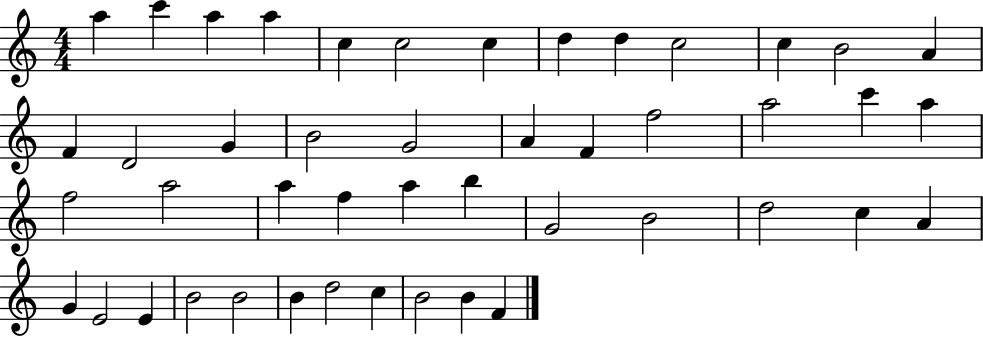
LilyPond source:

{
  \clef treble
  \numericTimeSignature
  \time 4/4
  \key c \major
  a''4 c'''4 a''4 a''4 | c''4 c''2 c''4 | d''4 d''4 c''2 | c''4 b'2 a'4 | \break f'4 d'2 g'4 | b'2 g'2 | a'4 f'4 f''2 | a''2 c'''4 a''4 | \break f''2 a''2 | a''4 f''4 a''4 b''4 | g'2 b'2 | d''2 c''4 a'4 | \break g'4 e'2 e'4 | b'2 b'2 | b'4 d''2 c''4 | b'2 b'4 f'4 | \break \bar "|."
}